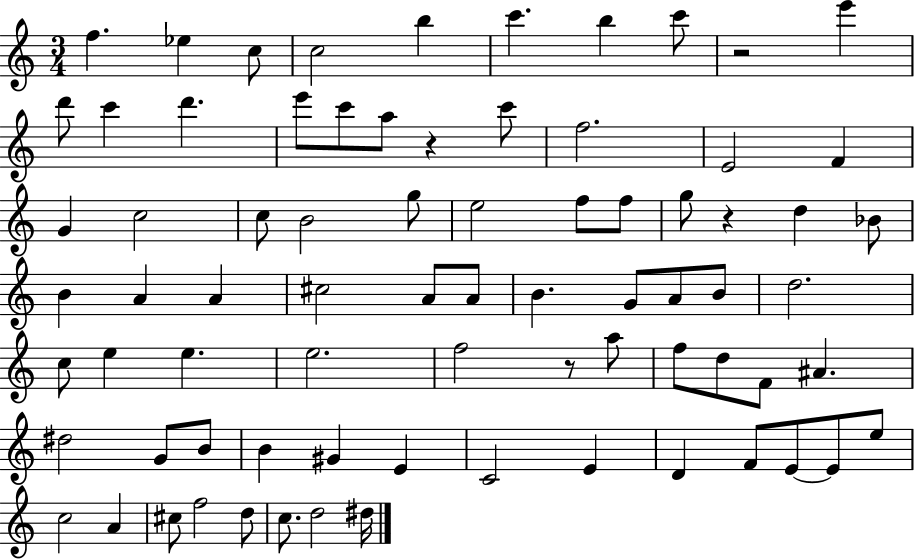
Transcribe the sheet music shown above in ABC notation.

X:1
T:
M:3/4
L:1/8
K:C
f3 _e2 c | c4 b2 | c'3 b2 c' | z4 e'2 |
d' c'2 d'3 | e' c' a z2 c' | f6 | E4 F2 |
G2 c4 | c B4 g | e4 f f | g z2 d2 _B |
B2 A2 A2 | ^c4 A A | B3 G A B | d6 |
c e2 e3 | e6 | f4 z a | f d F ^A3 |
^d4 G B | B2 ^G2 E2 | C4 E2 | D2 F E- E e |
c4 A2 | ^c f4 d | c3/2 d4 ^d/2 |]